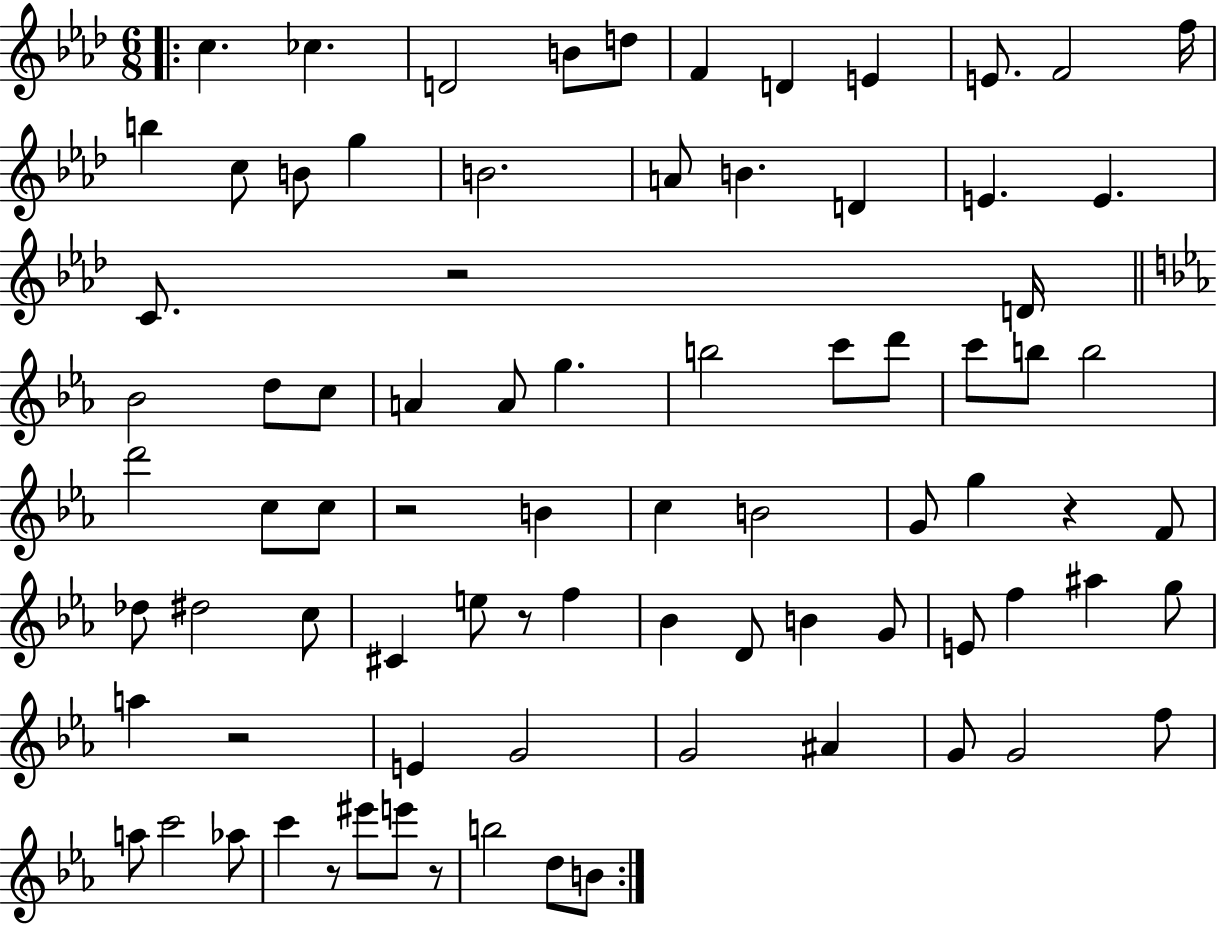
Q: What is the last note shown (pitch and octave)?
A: B4